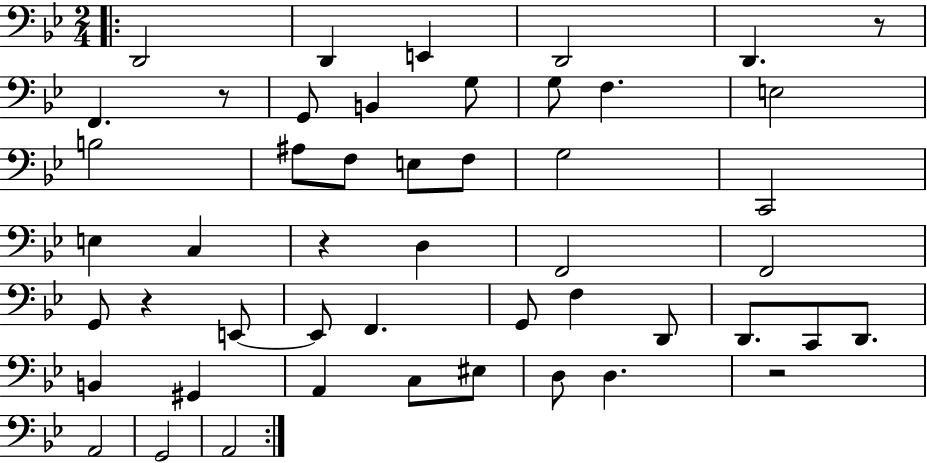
{
  \clef bass
  \numericTimeSignature
  \time 2/4
  \key bes \major
  \repeat volta 2 { \bar ".|:" d,2 | d,4 e,4 | d,2 | d,4. r8 | \break f,4. r8 | g,8 b,4 g8 | g8 f4. | e2 | \break b2 | ais8 f8 e8 f8 | g2 | c,2 | \break e4 c4 | r4 d4 | f,2 | f,2 | \break g,8 r4 e,8~ | e,8 f,4. | g,8 f4 d,8 | d,8. c,8 d,8. | \break b,4 gis,4 | a,4 c8 eis8 | d8 d4. | r2 | \break a,2 | g,2 | a,2 | }
}